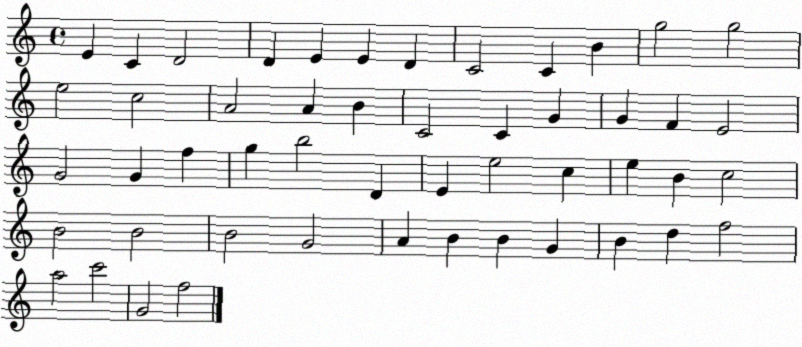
X:1
T:
M:C
L:1/8
K:C
E2 C2 D4 | D2 E2 E2 D2 | C4 C2 B2 | g4 g4 |
e4 c4 | A4 A2 B2 | C4 C2 G2 | G2 F2 E4 |
G4 G2 f2 | g2 b4 D2 | E2 e4 c2 | e2 B2 c4 |
B4 B4 | B4 G4 | A2 B2 B2 G2 | B2 d2 f4 |
a4 c'4 | G4 f4 |]